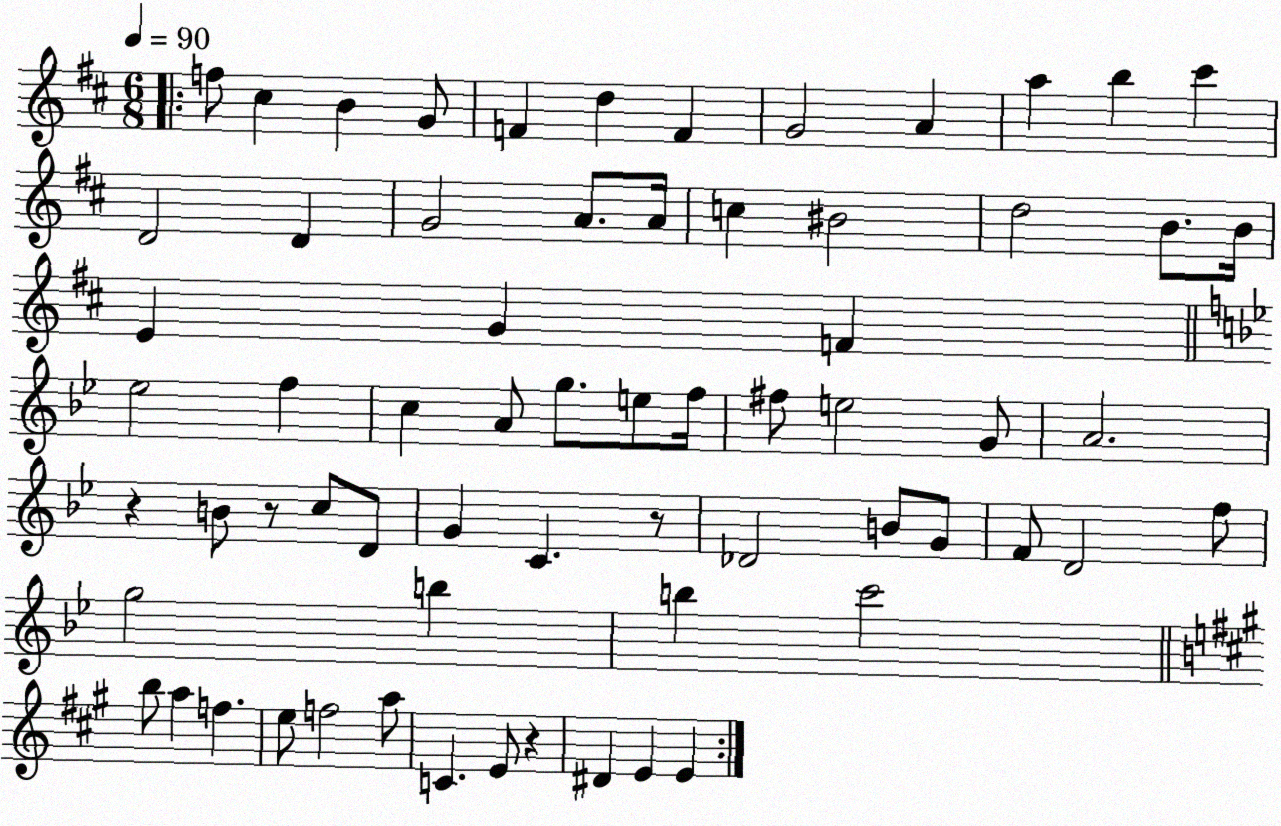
X:1
T:
M:6/8
L:1/8
Q:1/4=90
K:D
|: =f c2 B2 G | =F2 d2 =F2 | G4 A2 | a2 b2 c'2 |
D4 D2 | G4 A3/2 A/2 | =c2 ^B4 | d4 B3/2 B/2 |
E2 G2 =F2 ||
K:Gm
e4 f2 | c2 A g3/2 =e f/2 | ^f =e4 G | A6 |
z2 =B z c D | G2 C3 z | _D4 =B G | F D4 f |
g4 =b2 | =b2 c'4 ||
K:A
b a2 =f3 | e =f4 a | =C3 E z2 | ^D2 E2 E2 :|